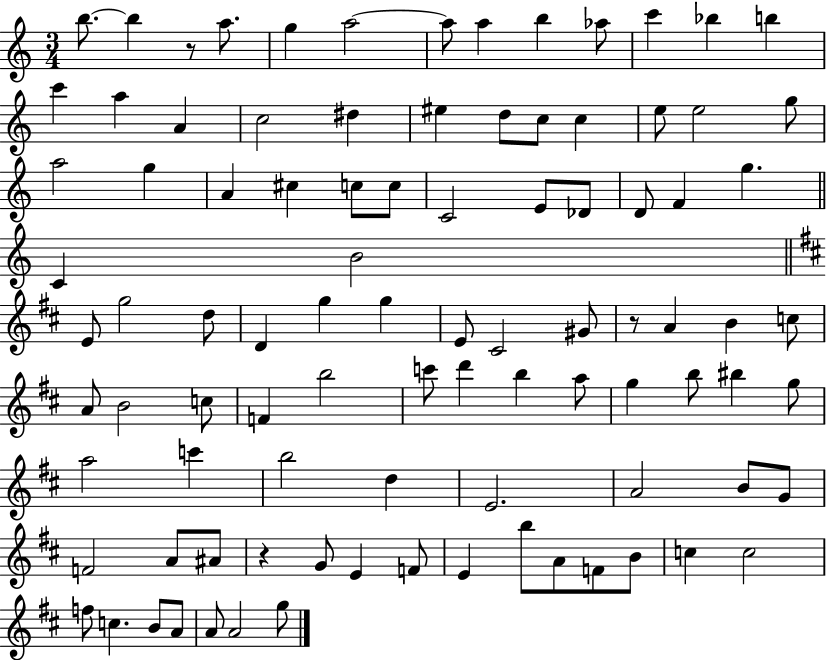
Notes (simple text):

B5/e. B5/q R/e A5/e. G5/q A5/h A5/e A5/q B5/q Ab5/e C6/q Bb5/q B5/q C6/q A5/q A4/q C5/h D#5/q E#5/q D5/e C5/e C5/q E5/e E5/h G5/e A5/h G5/q A4/q C#5/q C5/e C5/e C4/h E4/e Db4/e D4/e F4/q G5/q. C4/q B4/h E4/e G5/h D5/e D4/q G5/q G5/q E4/e C#4/h G#4/e R/e A4/q B4/q C5/e A4/e B4/h C5/e F4/q B5/h C6/e D6/q B5/q A5/e G5/q B5/e B#5/q G5/e A5/h C6/q B5/h D5/q E4/h. A4/h B4/e G4/e F4/h A4/e A#4/e R/q G4/e E4/q F4/e E4/q B5/e A4/e F4/e B4/e C5/q C5/h F5/e C5/q. B4/e A4/e A4/e A4/h G5/e